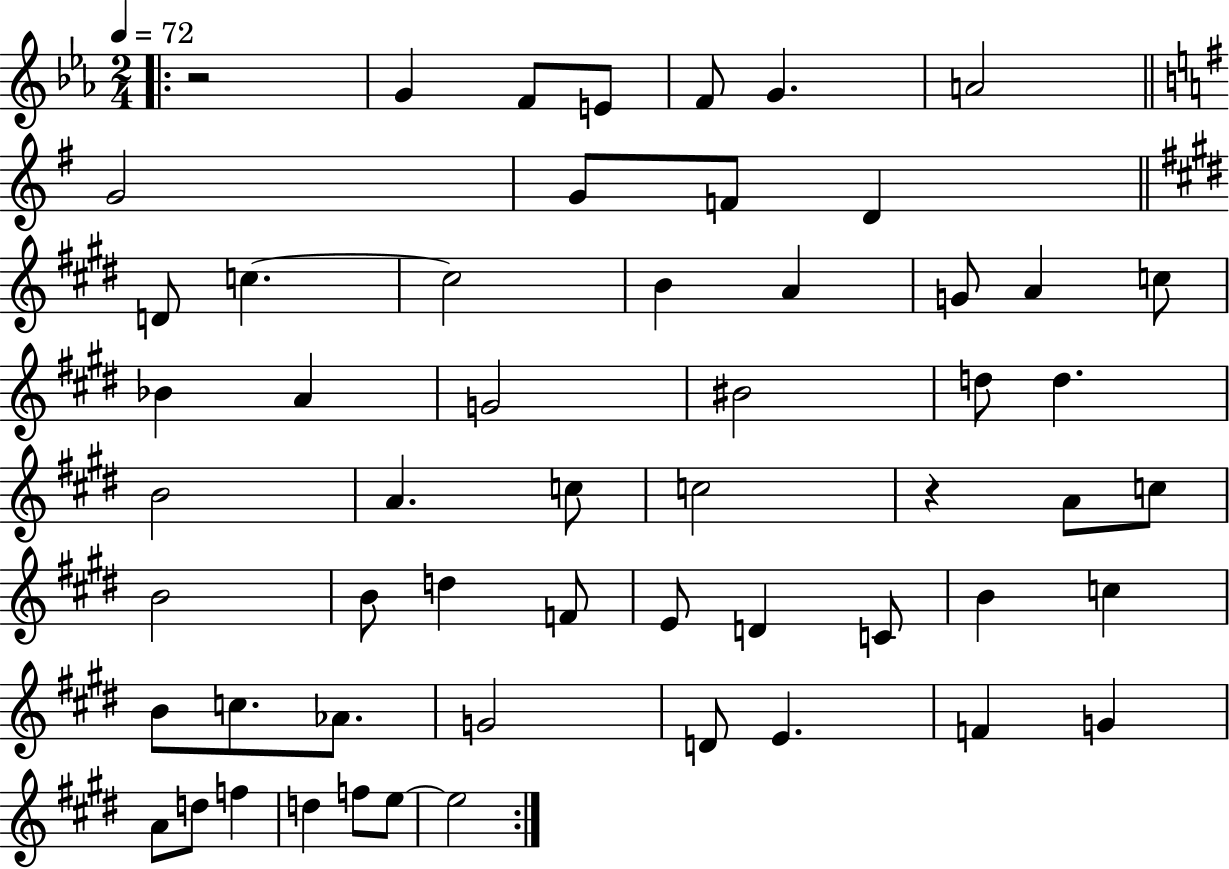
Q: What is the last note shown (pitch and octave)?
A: E5